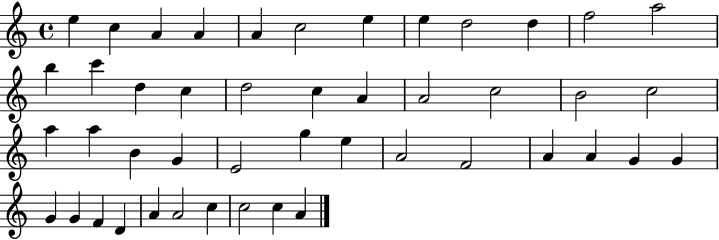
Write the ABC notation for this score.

X:1
T:
M:C
L:1/8
K:C
e2 c2 A2 A2 | A2 c4 e2 | e2 d4 d2 | f4 a4 |
b2 c'2 d2 c2 | d4 c2 A2 | A4 c4 | B4 c4 |
a2 a2 B2 G2 | E4 g2 e2 | A4 F4 | A2 A2 G2 G2 |
G2 G2 F2 D2 | A2 A4 c2 | c4 c2 A2 |]